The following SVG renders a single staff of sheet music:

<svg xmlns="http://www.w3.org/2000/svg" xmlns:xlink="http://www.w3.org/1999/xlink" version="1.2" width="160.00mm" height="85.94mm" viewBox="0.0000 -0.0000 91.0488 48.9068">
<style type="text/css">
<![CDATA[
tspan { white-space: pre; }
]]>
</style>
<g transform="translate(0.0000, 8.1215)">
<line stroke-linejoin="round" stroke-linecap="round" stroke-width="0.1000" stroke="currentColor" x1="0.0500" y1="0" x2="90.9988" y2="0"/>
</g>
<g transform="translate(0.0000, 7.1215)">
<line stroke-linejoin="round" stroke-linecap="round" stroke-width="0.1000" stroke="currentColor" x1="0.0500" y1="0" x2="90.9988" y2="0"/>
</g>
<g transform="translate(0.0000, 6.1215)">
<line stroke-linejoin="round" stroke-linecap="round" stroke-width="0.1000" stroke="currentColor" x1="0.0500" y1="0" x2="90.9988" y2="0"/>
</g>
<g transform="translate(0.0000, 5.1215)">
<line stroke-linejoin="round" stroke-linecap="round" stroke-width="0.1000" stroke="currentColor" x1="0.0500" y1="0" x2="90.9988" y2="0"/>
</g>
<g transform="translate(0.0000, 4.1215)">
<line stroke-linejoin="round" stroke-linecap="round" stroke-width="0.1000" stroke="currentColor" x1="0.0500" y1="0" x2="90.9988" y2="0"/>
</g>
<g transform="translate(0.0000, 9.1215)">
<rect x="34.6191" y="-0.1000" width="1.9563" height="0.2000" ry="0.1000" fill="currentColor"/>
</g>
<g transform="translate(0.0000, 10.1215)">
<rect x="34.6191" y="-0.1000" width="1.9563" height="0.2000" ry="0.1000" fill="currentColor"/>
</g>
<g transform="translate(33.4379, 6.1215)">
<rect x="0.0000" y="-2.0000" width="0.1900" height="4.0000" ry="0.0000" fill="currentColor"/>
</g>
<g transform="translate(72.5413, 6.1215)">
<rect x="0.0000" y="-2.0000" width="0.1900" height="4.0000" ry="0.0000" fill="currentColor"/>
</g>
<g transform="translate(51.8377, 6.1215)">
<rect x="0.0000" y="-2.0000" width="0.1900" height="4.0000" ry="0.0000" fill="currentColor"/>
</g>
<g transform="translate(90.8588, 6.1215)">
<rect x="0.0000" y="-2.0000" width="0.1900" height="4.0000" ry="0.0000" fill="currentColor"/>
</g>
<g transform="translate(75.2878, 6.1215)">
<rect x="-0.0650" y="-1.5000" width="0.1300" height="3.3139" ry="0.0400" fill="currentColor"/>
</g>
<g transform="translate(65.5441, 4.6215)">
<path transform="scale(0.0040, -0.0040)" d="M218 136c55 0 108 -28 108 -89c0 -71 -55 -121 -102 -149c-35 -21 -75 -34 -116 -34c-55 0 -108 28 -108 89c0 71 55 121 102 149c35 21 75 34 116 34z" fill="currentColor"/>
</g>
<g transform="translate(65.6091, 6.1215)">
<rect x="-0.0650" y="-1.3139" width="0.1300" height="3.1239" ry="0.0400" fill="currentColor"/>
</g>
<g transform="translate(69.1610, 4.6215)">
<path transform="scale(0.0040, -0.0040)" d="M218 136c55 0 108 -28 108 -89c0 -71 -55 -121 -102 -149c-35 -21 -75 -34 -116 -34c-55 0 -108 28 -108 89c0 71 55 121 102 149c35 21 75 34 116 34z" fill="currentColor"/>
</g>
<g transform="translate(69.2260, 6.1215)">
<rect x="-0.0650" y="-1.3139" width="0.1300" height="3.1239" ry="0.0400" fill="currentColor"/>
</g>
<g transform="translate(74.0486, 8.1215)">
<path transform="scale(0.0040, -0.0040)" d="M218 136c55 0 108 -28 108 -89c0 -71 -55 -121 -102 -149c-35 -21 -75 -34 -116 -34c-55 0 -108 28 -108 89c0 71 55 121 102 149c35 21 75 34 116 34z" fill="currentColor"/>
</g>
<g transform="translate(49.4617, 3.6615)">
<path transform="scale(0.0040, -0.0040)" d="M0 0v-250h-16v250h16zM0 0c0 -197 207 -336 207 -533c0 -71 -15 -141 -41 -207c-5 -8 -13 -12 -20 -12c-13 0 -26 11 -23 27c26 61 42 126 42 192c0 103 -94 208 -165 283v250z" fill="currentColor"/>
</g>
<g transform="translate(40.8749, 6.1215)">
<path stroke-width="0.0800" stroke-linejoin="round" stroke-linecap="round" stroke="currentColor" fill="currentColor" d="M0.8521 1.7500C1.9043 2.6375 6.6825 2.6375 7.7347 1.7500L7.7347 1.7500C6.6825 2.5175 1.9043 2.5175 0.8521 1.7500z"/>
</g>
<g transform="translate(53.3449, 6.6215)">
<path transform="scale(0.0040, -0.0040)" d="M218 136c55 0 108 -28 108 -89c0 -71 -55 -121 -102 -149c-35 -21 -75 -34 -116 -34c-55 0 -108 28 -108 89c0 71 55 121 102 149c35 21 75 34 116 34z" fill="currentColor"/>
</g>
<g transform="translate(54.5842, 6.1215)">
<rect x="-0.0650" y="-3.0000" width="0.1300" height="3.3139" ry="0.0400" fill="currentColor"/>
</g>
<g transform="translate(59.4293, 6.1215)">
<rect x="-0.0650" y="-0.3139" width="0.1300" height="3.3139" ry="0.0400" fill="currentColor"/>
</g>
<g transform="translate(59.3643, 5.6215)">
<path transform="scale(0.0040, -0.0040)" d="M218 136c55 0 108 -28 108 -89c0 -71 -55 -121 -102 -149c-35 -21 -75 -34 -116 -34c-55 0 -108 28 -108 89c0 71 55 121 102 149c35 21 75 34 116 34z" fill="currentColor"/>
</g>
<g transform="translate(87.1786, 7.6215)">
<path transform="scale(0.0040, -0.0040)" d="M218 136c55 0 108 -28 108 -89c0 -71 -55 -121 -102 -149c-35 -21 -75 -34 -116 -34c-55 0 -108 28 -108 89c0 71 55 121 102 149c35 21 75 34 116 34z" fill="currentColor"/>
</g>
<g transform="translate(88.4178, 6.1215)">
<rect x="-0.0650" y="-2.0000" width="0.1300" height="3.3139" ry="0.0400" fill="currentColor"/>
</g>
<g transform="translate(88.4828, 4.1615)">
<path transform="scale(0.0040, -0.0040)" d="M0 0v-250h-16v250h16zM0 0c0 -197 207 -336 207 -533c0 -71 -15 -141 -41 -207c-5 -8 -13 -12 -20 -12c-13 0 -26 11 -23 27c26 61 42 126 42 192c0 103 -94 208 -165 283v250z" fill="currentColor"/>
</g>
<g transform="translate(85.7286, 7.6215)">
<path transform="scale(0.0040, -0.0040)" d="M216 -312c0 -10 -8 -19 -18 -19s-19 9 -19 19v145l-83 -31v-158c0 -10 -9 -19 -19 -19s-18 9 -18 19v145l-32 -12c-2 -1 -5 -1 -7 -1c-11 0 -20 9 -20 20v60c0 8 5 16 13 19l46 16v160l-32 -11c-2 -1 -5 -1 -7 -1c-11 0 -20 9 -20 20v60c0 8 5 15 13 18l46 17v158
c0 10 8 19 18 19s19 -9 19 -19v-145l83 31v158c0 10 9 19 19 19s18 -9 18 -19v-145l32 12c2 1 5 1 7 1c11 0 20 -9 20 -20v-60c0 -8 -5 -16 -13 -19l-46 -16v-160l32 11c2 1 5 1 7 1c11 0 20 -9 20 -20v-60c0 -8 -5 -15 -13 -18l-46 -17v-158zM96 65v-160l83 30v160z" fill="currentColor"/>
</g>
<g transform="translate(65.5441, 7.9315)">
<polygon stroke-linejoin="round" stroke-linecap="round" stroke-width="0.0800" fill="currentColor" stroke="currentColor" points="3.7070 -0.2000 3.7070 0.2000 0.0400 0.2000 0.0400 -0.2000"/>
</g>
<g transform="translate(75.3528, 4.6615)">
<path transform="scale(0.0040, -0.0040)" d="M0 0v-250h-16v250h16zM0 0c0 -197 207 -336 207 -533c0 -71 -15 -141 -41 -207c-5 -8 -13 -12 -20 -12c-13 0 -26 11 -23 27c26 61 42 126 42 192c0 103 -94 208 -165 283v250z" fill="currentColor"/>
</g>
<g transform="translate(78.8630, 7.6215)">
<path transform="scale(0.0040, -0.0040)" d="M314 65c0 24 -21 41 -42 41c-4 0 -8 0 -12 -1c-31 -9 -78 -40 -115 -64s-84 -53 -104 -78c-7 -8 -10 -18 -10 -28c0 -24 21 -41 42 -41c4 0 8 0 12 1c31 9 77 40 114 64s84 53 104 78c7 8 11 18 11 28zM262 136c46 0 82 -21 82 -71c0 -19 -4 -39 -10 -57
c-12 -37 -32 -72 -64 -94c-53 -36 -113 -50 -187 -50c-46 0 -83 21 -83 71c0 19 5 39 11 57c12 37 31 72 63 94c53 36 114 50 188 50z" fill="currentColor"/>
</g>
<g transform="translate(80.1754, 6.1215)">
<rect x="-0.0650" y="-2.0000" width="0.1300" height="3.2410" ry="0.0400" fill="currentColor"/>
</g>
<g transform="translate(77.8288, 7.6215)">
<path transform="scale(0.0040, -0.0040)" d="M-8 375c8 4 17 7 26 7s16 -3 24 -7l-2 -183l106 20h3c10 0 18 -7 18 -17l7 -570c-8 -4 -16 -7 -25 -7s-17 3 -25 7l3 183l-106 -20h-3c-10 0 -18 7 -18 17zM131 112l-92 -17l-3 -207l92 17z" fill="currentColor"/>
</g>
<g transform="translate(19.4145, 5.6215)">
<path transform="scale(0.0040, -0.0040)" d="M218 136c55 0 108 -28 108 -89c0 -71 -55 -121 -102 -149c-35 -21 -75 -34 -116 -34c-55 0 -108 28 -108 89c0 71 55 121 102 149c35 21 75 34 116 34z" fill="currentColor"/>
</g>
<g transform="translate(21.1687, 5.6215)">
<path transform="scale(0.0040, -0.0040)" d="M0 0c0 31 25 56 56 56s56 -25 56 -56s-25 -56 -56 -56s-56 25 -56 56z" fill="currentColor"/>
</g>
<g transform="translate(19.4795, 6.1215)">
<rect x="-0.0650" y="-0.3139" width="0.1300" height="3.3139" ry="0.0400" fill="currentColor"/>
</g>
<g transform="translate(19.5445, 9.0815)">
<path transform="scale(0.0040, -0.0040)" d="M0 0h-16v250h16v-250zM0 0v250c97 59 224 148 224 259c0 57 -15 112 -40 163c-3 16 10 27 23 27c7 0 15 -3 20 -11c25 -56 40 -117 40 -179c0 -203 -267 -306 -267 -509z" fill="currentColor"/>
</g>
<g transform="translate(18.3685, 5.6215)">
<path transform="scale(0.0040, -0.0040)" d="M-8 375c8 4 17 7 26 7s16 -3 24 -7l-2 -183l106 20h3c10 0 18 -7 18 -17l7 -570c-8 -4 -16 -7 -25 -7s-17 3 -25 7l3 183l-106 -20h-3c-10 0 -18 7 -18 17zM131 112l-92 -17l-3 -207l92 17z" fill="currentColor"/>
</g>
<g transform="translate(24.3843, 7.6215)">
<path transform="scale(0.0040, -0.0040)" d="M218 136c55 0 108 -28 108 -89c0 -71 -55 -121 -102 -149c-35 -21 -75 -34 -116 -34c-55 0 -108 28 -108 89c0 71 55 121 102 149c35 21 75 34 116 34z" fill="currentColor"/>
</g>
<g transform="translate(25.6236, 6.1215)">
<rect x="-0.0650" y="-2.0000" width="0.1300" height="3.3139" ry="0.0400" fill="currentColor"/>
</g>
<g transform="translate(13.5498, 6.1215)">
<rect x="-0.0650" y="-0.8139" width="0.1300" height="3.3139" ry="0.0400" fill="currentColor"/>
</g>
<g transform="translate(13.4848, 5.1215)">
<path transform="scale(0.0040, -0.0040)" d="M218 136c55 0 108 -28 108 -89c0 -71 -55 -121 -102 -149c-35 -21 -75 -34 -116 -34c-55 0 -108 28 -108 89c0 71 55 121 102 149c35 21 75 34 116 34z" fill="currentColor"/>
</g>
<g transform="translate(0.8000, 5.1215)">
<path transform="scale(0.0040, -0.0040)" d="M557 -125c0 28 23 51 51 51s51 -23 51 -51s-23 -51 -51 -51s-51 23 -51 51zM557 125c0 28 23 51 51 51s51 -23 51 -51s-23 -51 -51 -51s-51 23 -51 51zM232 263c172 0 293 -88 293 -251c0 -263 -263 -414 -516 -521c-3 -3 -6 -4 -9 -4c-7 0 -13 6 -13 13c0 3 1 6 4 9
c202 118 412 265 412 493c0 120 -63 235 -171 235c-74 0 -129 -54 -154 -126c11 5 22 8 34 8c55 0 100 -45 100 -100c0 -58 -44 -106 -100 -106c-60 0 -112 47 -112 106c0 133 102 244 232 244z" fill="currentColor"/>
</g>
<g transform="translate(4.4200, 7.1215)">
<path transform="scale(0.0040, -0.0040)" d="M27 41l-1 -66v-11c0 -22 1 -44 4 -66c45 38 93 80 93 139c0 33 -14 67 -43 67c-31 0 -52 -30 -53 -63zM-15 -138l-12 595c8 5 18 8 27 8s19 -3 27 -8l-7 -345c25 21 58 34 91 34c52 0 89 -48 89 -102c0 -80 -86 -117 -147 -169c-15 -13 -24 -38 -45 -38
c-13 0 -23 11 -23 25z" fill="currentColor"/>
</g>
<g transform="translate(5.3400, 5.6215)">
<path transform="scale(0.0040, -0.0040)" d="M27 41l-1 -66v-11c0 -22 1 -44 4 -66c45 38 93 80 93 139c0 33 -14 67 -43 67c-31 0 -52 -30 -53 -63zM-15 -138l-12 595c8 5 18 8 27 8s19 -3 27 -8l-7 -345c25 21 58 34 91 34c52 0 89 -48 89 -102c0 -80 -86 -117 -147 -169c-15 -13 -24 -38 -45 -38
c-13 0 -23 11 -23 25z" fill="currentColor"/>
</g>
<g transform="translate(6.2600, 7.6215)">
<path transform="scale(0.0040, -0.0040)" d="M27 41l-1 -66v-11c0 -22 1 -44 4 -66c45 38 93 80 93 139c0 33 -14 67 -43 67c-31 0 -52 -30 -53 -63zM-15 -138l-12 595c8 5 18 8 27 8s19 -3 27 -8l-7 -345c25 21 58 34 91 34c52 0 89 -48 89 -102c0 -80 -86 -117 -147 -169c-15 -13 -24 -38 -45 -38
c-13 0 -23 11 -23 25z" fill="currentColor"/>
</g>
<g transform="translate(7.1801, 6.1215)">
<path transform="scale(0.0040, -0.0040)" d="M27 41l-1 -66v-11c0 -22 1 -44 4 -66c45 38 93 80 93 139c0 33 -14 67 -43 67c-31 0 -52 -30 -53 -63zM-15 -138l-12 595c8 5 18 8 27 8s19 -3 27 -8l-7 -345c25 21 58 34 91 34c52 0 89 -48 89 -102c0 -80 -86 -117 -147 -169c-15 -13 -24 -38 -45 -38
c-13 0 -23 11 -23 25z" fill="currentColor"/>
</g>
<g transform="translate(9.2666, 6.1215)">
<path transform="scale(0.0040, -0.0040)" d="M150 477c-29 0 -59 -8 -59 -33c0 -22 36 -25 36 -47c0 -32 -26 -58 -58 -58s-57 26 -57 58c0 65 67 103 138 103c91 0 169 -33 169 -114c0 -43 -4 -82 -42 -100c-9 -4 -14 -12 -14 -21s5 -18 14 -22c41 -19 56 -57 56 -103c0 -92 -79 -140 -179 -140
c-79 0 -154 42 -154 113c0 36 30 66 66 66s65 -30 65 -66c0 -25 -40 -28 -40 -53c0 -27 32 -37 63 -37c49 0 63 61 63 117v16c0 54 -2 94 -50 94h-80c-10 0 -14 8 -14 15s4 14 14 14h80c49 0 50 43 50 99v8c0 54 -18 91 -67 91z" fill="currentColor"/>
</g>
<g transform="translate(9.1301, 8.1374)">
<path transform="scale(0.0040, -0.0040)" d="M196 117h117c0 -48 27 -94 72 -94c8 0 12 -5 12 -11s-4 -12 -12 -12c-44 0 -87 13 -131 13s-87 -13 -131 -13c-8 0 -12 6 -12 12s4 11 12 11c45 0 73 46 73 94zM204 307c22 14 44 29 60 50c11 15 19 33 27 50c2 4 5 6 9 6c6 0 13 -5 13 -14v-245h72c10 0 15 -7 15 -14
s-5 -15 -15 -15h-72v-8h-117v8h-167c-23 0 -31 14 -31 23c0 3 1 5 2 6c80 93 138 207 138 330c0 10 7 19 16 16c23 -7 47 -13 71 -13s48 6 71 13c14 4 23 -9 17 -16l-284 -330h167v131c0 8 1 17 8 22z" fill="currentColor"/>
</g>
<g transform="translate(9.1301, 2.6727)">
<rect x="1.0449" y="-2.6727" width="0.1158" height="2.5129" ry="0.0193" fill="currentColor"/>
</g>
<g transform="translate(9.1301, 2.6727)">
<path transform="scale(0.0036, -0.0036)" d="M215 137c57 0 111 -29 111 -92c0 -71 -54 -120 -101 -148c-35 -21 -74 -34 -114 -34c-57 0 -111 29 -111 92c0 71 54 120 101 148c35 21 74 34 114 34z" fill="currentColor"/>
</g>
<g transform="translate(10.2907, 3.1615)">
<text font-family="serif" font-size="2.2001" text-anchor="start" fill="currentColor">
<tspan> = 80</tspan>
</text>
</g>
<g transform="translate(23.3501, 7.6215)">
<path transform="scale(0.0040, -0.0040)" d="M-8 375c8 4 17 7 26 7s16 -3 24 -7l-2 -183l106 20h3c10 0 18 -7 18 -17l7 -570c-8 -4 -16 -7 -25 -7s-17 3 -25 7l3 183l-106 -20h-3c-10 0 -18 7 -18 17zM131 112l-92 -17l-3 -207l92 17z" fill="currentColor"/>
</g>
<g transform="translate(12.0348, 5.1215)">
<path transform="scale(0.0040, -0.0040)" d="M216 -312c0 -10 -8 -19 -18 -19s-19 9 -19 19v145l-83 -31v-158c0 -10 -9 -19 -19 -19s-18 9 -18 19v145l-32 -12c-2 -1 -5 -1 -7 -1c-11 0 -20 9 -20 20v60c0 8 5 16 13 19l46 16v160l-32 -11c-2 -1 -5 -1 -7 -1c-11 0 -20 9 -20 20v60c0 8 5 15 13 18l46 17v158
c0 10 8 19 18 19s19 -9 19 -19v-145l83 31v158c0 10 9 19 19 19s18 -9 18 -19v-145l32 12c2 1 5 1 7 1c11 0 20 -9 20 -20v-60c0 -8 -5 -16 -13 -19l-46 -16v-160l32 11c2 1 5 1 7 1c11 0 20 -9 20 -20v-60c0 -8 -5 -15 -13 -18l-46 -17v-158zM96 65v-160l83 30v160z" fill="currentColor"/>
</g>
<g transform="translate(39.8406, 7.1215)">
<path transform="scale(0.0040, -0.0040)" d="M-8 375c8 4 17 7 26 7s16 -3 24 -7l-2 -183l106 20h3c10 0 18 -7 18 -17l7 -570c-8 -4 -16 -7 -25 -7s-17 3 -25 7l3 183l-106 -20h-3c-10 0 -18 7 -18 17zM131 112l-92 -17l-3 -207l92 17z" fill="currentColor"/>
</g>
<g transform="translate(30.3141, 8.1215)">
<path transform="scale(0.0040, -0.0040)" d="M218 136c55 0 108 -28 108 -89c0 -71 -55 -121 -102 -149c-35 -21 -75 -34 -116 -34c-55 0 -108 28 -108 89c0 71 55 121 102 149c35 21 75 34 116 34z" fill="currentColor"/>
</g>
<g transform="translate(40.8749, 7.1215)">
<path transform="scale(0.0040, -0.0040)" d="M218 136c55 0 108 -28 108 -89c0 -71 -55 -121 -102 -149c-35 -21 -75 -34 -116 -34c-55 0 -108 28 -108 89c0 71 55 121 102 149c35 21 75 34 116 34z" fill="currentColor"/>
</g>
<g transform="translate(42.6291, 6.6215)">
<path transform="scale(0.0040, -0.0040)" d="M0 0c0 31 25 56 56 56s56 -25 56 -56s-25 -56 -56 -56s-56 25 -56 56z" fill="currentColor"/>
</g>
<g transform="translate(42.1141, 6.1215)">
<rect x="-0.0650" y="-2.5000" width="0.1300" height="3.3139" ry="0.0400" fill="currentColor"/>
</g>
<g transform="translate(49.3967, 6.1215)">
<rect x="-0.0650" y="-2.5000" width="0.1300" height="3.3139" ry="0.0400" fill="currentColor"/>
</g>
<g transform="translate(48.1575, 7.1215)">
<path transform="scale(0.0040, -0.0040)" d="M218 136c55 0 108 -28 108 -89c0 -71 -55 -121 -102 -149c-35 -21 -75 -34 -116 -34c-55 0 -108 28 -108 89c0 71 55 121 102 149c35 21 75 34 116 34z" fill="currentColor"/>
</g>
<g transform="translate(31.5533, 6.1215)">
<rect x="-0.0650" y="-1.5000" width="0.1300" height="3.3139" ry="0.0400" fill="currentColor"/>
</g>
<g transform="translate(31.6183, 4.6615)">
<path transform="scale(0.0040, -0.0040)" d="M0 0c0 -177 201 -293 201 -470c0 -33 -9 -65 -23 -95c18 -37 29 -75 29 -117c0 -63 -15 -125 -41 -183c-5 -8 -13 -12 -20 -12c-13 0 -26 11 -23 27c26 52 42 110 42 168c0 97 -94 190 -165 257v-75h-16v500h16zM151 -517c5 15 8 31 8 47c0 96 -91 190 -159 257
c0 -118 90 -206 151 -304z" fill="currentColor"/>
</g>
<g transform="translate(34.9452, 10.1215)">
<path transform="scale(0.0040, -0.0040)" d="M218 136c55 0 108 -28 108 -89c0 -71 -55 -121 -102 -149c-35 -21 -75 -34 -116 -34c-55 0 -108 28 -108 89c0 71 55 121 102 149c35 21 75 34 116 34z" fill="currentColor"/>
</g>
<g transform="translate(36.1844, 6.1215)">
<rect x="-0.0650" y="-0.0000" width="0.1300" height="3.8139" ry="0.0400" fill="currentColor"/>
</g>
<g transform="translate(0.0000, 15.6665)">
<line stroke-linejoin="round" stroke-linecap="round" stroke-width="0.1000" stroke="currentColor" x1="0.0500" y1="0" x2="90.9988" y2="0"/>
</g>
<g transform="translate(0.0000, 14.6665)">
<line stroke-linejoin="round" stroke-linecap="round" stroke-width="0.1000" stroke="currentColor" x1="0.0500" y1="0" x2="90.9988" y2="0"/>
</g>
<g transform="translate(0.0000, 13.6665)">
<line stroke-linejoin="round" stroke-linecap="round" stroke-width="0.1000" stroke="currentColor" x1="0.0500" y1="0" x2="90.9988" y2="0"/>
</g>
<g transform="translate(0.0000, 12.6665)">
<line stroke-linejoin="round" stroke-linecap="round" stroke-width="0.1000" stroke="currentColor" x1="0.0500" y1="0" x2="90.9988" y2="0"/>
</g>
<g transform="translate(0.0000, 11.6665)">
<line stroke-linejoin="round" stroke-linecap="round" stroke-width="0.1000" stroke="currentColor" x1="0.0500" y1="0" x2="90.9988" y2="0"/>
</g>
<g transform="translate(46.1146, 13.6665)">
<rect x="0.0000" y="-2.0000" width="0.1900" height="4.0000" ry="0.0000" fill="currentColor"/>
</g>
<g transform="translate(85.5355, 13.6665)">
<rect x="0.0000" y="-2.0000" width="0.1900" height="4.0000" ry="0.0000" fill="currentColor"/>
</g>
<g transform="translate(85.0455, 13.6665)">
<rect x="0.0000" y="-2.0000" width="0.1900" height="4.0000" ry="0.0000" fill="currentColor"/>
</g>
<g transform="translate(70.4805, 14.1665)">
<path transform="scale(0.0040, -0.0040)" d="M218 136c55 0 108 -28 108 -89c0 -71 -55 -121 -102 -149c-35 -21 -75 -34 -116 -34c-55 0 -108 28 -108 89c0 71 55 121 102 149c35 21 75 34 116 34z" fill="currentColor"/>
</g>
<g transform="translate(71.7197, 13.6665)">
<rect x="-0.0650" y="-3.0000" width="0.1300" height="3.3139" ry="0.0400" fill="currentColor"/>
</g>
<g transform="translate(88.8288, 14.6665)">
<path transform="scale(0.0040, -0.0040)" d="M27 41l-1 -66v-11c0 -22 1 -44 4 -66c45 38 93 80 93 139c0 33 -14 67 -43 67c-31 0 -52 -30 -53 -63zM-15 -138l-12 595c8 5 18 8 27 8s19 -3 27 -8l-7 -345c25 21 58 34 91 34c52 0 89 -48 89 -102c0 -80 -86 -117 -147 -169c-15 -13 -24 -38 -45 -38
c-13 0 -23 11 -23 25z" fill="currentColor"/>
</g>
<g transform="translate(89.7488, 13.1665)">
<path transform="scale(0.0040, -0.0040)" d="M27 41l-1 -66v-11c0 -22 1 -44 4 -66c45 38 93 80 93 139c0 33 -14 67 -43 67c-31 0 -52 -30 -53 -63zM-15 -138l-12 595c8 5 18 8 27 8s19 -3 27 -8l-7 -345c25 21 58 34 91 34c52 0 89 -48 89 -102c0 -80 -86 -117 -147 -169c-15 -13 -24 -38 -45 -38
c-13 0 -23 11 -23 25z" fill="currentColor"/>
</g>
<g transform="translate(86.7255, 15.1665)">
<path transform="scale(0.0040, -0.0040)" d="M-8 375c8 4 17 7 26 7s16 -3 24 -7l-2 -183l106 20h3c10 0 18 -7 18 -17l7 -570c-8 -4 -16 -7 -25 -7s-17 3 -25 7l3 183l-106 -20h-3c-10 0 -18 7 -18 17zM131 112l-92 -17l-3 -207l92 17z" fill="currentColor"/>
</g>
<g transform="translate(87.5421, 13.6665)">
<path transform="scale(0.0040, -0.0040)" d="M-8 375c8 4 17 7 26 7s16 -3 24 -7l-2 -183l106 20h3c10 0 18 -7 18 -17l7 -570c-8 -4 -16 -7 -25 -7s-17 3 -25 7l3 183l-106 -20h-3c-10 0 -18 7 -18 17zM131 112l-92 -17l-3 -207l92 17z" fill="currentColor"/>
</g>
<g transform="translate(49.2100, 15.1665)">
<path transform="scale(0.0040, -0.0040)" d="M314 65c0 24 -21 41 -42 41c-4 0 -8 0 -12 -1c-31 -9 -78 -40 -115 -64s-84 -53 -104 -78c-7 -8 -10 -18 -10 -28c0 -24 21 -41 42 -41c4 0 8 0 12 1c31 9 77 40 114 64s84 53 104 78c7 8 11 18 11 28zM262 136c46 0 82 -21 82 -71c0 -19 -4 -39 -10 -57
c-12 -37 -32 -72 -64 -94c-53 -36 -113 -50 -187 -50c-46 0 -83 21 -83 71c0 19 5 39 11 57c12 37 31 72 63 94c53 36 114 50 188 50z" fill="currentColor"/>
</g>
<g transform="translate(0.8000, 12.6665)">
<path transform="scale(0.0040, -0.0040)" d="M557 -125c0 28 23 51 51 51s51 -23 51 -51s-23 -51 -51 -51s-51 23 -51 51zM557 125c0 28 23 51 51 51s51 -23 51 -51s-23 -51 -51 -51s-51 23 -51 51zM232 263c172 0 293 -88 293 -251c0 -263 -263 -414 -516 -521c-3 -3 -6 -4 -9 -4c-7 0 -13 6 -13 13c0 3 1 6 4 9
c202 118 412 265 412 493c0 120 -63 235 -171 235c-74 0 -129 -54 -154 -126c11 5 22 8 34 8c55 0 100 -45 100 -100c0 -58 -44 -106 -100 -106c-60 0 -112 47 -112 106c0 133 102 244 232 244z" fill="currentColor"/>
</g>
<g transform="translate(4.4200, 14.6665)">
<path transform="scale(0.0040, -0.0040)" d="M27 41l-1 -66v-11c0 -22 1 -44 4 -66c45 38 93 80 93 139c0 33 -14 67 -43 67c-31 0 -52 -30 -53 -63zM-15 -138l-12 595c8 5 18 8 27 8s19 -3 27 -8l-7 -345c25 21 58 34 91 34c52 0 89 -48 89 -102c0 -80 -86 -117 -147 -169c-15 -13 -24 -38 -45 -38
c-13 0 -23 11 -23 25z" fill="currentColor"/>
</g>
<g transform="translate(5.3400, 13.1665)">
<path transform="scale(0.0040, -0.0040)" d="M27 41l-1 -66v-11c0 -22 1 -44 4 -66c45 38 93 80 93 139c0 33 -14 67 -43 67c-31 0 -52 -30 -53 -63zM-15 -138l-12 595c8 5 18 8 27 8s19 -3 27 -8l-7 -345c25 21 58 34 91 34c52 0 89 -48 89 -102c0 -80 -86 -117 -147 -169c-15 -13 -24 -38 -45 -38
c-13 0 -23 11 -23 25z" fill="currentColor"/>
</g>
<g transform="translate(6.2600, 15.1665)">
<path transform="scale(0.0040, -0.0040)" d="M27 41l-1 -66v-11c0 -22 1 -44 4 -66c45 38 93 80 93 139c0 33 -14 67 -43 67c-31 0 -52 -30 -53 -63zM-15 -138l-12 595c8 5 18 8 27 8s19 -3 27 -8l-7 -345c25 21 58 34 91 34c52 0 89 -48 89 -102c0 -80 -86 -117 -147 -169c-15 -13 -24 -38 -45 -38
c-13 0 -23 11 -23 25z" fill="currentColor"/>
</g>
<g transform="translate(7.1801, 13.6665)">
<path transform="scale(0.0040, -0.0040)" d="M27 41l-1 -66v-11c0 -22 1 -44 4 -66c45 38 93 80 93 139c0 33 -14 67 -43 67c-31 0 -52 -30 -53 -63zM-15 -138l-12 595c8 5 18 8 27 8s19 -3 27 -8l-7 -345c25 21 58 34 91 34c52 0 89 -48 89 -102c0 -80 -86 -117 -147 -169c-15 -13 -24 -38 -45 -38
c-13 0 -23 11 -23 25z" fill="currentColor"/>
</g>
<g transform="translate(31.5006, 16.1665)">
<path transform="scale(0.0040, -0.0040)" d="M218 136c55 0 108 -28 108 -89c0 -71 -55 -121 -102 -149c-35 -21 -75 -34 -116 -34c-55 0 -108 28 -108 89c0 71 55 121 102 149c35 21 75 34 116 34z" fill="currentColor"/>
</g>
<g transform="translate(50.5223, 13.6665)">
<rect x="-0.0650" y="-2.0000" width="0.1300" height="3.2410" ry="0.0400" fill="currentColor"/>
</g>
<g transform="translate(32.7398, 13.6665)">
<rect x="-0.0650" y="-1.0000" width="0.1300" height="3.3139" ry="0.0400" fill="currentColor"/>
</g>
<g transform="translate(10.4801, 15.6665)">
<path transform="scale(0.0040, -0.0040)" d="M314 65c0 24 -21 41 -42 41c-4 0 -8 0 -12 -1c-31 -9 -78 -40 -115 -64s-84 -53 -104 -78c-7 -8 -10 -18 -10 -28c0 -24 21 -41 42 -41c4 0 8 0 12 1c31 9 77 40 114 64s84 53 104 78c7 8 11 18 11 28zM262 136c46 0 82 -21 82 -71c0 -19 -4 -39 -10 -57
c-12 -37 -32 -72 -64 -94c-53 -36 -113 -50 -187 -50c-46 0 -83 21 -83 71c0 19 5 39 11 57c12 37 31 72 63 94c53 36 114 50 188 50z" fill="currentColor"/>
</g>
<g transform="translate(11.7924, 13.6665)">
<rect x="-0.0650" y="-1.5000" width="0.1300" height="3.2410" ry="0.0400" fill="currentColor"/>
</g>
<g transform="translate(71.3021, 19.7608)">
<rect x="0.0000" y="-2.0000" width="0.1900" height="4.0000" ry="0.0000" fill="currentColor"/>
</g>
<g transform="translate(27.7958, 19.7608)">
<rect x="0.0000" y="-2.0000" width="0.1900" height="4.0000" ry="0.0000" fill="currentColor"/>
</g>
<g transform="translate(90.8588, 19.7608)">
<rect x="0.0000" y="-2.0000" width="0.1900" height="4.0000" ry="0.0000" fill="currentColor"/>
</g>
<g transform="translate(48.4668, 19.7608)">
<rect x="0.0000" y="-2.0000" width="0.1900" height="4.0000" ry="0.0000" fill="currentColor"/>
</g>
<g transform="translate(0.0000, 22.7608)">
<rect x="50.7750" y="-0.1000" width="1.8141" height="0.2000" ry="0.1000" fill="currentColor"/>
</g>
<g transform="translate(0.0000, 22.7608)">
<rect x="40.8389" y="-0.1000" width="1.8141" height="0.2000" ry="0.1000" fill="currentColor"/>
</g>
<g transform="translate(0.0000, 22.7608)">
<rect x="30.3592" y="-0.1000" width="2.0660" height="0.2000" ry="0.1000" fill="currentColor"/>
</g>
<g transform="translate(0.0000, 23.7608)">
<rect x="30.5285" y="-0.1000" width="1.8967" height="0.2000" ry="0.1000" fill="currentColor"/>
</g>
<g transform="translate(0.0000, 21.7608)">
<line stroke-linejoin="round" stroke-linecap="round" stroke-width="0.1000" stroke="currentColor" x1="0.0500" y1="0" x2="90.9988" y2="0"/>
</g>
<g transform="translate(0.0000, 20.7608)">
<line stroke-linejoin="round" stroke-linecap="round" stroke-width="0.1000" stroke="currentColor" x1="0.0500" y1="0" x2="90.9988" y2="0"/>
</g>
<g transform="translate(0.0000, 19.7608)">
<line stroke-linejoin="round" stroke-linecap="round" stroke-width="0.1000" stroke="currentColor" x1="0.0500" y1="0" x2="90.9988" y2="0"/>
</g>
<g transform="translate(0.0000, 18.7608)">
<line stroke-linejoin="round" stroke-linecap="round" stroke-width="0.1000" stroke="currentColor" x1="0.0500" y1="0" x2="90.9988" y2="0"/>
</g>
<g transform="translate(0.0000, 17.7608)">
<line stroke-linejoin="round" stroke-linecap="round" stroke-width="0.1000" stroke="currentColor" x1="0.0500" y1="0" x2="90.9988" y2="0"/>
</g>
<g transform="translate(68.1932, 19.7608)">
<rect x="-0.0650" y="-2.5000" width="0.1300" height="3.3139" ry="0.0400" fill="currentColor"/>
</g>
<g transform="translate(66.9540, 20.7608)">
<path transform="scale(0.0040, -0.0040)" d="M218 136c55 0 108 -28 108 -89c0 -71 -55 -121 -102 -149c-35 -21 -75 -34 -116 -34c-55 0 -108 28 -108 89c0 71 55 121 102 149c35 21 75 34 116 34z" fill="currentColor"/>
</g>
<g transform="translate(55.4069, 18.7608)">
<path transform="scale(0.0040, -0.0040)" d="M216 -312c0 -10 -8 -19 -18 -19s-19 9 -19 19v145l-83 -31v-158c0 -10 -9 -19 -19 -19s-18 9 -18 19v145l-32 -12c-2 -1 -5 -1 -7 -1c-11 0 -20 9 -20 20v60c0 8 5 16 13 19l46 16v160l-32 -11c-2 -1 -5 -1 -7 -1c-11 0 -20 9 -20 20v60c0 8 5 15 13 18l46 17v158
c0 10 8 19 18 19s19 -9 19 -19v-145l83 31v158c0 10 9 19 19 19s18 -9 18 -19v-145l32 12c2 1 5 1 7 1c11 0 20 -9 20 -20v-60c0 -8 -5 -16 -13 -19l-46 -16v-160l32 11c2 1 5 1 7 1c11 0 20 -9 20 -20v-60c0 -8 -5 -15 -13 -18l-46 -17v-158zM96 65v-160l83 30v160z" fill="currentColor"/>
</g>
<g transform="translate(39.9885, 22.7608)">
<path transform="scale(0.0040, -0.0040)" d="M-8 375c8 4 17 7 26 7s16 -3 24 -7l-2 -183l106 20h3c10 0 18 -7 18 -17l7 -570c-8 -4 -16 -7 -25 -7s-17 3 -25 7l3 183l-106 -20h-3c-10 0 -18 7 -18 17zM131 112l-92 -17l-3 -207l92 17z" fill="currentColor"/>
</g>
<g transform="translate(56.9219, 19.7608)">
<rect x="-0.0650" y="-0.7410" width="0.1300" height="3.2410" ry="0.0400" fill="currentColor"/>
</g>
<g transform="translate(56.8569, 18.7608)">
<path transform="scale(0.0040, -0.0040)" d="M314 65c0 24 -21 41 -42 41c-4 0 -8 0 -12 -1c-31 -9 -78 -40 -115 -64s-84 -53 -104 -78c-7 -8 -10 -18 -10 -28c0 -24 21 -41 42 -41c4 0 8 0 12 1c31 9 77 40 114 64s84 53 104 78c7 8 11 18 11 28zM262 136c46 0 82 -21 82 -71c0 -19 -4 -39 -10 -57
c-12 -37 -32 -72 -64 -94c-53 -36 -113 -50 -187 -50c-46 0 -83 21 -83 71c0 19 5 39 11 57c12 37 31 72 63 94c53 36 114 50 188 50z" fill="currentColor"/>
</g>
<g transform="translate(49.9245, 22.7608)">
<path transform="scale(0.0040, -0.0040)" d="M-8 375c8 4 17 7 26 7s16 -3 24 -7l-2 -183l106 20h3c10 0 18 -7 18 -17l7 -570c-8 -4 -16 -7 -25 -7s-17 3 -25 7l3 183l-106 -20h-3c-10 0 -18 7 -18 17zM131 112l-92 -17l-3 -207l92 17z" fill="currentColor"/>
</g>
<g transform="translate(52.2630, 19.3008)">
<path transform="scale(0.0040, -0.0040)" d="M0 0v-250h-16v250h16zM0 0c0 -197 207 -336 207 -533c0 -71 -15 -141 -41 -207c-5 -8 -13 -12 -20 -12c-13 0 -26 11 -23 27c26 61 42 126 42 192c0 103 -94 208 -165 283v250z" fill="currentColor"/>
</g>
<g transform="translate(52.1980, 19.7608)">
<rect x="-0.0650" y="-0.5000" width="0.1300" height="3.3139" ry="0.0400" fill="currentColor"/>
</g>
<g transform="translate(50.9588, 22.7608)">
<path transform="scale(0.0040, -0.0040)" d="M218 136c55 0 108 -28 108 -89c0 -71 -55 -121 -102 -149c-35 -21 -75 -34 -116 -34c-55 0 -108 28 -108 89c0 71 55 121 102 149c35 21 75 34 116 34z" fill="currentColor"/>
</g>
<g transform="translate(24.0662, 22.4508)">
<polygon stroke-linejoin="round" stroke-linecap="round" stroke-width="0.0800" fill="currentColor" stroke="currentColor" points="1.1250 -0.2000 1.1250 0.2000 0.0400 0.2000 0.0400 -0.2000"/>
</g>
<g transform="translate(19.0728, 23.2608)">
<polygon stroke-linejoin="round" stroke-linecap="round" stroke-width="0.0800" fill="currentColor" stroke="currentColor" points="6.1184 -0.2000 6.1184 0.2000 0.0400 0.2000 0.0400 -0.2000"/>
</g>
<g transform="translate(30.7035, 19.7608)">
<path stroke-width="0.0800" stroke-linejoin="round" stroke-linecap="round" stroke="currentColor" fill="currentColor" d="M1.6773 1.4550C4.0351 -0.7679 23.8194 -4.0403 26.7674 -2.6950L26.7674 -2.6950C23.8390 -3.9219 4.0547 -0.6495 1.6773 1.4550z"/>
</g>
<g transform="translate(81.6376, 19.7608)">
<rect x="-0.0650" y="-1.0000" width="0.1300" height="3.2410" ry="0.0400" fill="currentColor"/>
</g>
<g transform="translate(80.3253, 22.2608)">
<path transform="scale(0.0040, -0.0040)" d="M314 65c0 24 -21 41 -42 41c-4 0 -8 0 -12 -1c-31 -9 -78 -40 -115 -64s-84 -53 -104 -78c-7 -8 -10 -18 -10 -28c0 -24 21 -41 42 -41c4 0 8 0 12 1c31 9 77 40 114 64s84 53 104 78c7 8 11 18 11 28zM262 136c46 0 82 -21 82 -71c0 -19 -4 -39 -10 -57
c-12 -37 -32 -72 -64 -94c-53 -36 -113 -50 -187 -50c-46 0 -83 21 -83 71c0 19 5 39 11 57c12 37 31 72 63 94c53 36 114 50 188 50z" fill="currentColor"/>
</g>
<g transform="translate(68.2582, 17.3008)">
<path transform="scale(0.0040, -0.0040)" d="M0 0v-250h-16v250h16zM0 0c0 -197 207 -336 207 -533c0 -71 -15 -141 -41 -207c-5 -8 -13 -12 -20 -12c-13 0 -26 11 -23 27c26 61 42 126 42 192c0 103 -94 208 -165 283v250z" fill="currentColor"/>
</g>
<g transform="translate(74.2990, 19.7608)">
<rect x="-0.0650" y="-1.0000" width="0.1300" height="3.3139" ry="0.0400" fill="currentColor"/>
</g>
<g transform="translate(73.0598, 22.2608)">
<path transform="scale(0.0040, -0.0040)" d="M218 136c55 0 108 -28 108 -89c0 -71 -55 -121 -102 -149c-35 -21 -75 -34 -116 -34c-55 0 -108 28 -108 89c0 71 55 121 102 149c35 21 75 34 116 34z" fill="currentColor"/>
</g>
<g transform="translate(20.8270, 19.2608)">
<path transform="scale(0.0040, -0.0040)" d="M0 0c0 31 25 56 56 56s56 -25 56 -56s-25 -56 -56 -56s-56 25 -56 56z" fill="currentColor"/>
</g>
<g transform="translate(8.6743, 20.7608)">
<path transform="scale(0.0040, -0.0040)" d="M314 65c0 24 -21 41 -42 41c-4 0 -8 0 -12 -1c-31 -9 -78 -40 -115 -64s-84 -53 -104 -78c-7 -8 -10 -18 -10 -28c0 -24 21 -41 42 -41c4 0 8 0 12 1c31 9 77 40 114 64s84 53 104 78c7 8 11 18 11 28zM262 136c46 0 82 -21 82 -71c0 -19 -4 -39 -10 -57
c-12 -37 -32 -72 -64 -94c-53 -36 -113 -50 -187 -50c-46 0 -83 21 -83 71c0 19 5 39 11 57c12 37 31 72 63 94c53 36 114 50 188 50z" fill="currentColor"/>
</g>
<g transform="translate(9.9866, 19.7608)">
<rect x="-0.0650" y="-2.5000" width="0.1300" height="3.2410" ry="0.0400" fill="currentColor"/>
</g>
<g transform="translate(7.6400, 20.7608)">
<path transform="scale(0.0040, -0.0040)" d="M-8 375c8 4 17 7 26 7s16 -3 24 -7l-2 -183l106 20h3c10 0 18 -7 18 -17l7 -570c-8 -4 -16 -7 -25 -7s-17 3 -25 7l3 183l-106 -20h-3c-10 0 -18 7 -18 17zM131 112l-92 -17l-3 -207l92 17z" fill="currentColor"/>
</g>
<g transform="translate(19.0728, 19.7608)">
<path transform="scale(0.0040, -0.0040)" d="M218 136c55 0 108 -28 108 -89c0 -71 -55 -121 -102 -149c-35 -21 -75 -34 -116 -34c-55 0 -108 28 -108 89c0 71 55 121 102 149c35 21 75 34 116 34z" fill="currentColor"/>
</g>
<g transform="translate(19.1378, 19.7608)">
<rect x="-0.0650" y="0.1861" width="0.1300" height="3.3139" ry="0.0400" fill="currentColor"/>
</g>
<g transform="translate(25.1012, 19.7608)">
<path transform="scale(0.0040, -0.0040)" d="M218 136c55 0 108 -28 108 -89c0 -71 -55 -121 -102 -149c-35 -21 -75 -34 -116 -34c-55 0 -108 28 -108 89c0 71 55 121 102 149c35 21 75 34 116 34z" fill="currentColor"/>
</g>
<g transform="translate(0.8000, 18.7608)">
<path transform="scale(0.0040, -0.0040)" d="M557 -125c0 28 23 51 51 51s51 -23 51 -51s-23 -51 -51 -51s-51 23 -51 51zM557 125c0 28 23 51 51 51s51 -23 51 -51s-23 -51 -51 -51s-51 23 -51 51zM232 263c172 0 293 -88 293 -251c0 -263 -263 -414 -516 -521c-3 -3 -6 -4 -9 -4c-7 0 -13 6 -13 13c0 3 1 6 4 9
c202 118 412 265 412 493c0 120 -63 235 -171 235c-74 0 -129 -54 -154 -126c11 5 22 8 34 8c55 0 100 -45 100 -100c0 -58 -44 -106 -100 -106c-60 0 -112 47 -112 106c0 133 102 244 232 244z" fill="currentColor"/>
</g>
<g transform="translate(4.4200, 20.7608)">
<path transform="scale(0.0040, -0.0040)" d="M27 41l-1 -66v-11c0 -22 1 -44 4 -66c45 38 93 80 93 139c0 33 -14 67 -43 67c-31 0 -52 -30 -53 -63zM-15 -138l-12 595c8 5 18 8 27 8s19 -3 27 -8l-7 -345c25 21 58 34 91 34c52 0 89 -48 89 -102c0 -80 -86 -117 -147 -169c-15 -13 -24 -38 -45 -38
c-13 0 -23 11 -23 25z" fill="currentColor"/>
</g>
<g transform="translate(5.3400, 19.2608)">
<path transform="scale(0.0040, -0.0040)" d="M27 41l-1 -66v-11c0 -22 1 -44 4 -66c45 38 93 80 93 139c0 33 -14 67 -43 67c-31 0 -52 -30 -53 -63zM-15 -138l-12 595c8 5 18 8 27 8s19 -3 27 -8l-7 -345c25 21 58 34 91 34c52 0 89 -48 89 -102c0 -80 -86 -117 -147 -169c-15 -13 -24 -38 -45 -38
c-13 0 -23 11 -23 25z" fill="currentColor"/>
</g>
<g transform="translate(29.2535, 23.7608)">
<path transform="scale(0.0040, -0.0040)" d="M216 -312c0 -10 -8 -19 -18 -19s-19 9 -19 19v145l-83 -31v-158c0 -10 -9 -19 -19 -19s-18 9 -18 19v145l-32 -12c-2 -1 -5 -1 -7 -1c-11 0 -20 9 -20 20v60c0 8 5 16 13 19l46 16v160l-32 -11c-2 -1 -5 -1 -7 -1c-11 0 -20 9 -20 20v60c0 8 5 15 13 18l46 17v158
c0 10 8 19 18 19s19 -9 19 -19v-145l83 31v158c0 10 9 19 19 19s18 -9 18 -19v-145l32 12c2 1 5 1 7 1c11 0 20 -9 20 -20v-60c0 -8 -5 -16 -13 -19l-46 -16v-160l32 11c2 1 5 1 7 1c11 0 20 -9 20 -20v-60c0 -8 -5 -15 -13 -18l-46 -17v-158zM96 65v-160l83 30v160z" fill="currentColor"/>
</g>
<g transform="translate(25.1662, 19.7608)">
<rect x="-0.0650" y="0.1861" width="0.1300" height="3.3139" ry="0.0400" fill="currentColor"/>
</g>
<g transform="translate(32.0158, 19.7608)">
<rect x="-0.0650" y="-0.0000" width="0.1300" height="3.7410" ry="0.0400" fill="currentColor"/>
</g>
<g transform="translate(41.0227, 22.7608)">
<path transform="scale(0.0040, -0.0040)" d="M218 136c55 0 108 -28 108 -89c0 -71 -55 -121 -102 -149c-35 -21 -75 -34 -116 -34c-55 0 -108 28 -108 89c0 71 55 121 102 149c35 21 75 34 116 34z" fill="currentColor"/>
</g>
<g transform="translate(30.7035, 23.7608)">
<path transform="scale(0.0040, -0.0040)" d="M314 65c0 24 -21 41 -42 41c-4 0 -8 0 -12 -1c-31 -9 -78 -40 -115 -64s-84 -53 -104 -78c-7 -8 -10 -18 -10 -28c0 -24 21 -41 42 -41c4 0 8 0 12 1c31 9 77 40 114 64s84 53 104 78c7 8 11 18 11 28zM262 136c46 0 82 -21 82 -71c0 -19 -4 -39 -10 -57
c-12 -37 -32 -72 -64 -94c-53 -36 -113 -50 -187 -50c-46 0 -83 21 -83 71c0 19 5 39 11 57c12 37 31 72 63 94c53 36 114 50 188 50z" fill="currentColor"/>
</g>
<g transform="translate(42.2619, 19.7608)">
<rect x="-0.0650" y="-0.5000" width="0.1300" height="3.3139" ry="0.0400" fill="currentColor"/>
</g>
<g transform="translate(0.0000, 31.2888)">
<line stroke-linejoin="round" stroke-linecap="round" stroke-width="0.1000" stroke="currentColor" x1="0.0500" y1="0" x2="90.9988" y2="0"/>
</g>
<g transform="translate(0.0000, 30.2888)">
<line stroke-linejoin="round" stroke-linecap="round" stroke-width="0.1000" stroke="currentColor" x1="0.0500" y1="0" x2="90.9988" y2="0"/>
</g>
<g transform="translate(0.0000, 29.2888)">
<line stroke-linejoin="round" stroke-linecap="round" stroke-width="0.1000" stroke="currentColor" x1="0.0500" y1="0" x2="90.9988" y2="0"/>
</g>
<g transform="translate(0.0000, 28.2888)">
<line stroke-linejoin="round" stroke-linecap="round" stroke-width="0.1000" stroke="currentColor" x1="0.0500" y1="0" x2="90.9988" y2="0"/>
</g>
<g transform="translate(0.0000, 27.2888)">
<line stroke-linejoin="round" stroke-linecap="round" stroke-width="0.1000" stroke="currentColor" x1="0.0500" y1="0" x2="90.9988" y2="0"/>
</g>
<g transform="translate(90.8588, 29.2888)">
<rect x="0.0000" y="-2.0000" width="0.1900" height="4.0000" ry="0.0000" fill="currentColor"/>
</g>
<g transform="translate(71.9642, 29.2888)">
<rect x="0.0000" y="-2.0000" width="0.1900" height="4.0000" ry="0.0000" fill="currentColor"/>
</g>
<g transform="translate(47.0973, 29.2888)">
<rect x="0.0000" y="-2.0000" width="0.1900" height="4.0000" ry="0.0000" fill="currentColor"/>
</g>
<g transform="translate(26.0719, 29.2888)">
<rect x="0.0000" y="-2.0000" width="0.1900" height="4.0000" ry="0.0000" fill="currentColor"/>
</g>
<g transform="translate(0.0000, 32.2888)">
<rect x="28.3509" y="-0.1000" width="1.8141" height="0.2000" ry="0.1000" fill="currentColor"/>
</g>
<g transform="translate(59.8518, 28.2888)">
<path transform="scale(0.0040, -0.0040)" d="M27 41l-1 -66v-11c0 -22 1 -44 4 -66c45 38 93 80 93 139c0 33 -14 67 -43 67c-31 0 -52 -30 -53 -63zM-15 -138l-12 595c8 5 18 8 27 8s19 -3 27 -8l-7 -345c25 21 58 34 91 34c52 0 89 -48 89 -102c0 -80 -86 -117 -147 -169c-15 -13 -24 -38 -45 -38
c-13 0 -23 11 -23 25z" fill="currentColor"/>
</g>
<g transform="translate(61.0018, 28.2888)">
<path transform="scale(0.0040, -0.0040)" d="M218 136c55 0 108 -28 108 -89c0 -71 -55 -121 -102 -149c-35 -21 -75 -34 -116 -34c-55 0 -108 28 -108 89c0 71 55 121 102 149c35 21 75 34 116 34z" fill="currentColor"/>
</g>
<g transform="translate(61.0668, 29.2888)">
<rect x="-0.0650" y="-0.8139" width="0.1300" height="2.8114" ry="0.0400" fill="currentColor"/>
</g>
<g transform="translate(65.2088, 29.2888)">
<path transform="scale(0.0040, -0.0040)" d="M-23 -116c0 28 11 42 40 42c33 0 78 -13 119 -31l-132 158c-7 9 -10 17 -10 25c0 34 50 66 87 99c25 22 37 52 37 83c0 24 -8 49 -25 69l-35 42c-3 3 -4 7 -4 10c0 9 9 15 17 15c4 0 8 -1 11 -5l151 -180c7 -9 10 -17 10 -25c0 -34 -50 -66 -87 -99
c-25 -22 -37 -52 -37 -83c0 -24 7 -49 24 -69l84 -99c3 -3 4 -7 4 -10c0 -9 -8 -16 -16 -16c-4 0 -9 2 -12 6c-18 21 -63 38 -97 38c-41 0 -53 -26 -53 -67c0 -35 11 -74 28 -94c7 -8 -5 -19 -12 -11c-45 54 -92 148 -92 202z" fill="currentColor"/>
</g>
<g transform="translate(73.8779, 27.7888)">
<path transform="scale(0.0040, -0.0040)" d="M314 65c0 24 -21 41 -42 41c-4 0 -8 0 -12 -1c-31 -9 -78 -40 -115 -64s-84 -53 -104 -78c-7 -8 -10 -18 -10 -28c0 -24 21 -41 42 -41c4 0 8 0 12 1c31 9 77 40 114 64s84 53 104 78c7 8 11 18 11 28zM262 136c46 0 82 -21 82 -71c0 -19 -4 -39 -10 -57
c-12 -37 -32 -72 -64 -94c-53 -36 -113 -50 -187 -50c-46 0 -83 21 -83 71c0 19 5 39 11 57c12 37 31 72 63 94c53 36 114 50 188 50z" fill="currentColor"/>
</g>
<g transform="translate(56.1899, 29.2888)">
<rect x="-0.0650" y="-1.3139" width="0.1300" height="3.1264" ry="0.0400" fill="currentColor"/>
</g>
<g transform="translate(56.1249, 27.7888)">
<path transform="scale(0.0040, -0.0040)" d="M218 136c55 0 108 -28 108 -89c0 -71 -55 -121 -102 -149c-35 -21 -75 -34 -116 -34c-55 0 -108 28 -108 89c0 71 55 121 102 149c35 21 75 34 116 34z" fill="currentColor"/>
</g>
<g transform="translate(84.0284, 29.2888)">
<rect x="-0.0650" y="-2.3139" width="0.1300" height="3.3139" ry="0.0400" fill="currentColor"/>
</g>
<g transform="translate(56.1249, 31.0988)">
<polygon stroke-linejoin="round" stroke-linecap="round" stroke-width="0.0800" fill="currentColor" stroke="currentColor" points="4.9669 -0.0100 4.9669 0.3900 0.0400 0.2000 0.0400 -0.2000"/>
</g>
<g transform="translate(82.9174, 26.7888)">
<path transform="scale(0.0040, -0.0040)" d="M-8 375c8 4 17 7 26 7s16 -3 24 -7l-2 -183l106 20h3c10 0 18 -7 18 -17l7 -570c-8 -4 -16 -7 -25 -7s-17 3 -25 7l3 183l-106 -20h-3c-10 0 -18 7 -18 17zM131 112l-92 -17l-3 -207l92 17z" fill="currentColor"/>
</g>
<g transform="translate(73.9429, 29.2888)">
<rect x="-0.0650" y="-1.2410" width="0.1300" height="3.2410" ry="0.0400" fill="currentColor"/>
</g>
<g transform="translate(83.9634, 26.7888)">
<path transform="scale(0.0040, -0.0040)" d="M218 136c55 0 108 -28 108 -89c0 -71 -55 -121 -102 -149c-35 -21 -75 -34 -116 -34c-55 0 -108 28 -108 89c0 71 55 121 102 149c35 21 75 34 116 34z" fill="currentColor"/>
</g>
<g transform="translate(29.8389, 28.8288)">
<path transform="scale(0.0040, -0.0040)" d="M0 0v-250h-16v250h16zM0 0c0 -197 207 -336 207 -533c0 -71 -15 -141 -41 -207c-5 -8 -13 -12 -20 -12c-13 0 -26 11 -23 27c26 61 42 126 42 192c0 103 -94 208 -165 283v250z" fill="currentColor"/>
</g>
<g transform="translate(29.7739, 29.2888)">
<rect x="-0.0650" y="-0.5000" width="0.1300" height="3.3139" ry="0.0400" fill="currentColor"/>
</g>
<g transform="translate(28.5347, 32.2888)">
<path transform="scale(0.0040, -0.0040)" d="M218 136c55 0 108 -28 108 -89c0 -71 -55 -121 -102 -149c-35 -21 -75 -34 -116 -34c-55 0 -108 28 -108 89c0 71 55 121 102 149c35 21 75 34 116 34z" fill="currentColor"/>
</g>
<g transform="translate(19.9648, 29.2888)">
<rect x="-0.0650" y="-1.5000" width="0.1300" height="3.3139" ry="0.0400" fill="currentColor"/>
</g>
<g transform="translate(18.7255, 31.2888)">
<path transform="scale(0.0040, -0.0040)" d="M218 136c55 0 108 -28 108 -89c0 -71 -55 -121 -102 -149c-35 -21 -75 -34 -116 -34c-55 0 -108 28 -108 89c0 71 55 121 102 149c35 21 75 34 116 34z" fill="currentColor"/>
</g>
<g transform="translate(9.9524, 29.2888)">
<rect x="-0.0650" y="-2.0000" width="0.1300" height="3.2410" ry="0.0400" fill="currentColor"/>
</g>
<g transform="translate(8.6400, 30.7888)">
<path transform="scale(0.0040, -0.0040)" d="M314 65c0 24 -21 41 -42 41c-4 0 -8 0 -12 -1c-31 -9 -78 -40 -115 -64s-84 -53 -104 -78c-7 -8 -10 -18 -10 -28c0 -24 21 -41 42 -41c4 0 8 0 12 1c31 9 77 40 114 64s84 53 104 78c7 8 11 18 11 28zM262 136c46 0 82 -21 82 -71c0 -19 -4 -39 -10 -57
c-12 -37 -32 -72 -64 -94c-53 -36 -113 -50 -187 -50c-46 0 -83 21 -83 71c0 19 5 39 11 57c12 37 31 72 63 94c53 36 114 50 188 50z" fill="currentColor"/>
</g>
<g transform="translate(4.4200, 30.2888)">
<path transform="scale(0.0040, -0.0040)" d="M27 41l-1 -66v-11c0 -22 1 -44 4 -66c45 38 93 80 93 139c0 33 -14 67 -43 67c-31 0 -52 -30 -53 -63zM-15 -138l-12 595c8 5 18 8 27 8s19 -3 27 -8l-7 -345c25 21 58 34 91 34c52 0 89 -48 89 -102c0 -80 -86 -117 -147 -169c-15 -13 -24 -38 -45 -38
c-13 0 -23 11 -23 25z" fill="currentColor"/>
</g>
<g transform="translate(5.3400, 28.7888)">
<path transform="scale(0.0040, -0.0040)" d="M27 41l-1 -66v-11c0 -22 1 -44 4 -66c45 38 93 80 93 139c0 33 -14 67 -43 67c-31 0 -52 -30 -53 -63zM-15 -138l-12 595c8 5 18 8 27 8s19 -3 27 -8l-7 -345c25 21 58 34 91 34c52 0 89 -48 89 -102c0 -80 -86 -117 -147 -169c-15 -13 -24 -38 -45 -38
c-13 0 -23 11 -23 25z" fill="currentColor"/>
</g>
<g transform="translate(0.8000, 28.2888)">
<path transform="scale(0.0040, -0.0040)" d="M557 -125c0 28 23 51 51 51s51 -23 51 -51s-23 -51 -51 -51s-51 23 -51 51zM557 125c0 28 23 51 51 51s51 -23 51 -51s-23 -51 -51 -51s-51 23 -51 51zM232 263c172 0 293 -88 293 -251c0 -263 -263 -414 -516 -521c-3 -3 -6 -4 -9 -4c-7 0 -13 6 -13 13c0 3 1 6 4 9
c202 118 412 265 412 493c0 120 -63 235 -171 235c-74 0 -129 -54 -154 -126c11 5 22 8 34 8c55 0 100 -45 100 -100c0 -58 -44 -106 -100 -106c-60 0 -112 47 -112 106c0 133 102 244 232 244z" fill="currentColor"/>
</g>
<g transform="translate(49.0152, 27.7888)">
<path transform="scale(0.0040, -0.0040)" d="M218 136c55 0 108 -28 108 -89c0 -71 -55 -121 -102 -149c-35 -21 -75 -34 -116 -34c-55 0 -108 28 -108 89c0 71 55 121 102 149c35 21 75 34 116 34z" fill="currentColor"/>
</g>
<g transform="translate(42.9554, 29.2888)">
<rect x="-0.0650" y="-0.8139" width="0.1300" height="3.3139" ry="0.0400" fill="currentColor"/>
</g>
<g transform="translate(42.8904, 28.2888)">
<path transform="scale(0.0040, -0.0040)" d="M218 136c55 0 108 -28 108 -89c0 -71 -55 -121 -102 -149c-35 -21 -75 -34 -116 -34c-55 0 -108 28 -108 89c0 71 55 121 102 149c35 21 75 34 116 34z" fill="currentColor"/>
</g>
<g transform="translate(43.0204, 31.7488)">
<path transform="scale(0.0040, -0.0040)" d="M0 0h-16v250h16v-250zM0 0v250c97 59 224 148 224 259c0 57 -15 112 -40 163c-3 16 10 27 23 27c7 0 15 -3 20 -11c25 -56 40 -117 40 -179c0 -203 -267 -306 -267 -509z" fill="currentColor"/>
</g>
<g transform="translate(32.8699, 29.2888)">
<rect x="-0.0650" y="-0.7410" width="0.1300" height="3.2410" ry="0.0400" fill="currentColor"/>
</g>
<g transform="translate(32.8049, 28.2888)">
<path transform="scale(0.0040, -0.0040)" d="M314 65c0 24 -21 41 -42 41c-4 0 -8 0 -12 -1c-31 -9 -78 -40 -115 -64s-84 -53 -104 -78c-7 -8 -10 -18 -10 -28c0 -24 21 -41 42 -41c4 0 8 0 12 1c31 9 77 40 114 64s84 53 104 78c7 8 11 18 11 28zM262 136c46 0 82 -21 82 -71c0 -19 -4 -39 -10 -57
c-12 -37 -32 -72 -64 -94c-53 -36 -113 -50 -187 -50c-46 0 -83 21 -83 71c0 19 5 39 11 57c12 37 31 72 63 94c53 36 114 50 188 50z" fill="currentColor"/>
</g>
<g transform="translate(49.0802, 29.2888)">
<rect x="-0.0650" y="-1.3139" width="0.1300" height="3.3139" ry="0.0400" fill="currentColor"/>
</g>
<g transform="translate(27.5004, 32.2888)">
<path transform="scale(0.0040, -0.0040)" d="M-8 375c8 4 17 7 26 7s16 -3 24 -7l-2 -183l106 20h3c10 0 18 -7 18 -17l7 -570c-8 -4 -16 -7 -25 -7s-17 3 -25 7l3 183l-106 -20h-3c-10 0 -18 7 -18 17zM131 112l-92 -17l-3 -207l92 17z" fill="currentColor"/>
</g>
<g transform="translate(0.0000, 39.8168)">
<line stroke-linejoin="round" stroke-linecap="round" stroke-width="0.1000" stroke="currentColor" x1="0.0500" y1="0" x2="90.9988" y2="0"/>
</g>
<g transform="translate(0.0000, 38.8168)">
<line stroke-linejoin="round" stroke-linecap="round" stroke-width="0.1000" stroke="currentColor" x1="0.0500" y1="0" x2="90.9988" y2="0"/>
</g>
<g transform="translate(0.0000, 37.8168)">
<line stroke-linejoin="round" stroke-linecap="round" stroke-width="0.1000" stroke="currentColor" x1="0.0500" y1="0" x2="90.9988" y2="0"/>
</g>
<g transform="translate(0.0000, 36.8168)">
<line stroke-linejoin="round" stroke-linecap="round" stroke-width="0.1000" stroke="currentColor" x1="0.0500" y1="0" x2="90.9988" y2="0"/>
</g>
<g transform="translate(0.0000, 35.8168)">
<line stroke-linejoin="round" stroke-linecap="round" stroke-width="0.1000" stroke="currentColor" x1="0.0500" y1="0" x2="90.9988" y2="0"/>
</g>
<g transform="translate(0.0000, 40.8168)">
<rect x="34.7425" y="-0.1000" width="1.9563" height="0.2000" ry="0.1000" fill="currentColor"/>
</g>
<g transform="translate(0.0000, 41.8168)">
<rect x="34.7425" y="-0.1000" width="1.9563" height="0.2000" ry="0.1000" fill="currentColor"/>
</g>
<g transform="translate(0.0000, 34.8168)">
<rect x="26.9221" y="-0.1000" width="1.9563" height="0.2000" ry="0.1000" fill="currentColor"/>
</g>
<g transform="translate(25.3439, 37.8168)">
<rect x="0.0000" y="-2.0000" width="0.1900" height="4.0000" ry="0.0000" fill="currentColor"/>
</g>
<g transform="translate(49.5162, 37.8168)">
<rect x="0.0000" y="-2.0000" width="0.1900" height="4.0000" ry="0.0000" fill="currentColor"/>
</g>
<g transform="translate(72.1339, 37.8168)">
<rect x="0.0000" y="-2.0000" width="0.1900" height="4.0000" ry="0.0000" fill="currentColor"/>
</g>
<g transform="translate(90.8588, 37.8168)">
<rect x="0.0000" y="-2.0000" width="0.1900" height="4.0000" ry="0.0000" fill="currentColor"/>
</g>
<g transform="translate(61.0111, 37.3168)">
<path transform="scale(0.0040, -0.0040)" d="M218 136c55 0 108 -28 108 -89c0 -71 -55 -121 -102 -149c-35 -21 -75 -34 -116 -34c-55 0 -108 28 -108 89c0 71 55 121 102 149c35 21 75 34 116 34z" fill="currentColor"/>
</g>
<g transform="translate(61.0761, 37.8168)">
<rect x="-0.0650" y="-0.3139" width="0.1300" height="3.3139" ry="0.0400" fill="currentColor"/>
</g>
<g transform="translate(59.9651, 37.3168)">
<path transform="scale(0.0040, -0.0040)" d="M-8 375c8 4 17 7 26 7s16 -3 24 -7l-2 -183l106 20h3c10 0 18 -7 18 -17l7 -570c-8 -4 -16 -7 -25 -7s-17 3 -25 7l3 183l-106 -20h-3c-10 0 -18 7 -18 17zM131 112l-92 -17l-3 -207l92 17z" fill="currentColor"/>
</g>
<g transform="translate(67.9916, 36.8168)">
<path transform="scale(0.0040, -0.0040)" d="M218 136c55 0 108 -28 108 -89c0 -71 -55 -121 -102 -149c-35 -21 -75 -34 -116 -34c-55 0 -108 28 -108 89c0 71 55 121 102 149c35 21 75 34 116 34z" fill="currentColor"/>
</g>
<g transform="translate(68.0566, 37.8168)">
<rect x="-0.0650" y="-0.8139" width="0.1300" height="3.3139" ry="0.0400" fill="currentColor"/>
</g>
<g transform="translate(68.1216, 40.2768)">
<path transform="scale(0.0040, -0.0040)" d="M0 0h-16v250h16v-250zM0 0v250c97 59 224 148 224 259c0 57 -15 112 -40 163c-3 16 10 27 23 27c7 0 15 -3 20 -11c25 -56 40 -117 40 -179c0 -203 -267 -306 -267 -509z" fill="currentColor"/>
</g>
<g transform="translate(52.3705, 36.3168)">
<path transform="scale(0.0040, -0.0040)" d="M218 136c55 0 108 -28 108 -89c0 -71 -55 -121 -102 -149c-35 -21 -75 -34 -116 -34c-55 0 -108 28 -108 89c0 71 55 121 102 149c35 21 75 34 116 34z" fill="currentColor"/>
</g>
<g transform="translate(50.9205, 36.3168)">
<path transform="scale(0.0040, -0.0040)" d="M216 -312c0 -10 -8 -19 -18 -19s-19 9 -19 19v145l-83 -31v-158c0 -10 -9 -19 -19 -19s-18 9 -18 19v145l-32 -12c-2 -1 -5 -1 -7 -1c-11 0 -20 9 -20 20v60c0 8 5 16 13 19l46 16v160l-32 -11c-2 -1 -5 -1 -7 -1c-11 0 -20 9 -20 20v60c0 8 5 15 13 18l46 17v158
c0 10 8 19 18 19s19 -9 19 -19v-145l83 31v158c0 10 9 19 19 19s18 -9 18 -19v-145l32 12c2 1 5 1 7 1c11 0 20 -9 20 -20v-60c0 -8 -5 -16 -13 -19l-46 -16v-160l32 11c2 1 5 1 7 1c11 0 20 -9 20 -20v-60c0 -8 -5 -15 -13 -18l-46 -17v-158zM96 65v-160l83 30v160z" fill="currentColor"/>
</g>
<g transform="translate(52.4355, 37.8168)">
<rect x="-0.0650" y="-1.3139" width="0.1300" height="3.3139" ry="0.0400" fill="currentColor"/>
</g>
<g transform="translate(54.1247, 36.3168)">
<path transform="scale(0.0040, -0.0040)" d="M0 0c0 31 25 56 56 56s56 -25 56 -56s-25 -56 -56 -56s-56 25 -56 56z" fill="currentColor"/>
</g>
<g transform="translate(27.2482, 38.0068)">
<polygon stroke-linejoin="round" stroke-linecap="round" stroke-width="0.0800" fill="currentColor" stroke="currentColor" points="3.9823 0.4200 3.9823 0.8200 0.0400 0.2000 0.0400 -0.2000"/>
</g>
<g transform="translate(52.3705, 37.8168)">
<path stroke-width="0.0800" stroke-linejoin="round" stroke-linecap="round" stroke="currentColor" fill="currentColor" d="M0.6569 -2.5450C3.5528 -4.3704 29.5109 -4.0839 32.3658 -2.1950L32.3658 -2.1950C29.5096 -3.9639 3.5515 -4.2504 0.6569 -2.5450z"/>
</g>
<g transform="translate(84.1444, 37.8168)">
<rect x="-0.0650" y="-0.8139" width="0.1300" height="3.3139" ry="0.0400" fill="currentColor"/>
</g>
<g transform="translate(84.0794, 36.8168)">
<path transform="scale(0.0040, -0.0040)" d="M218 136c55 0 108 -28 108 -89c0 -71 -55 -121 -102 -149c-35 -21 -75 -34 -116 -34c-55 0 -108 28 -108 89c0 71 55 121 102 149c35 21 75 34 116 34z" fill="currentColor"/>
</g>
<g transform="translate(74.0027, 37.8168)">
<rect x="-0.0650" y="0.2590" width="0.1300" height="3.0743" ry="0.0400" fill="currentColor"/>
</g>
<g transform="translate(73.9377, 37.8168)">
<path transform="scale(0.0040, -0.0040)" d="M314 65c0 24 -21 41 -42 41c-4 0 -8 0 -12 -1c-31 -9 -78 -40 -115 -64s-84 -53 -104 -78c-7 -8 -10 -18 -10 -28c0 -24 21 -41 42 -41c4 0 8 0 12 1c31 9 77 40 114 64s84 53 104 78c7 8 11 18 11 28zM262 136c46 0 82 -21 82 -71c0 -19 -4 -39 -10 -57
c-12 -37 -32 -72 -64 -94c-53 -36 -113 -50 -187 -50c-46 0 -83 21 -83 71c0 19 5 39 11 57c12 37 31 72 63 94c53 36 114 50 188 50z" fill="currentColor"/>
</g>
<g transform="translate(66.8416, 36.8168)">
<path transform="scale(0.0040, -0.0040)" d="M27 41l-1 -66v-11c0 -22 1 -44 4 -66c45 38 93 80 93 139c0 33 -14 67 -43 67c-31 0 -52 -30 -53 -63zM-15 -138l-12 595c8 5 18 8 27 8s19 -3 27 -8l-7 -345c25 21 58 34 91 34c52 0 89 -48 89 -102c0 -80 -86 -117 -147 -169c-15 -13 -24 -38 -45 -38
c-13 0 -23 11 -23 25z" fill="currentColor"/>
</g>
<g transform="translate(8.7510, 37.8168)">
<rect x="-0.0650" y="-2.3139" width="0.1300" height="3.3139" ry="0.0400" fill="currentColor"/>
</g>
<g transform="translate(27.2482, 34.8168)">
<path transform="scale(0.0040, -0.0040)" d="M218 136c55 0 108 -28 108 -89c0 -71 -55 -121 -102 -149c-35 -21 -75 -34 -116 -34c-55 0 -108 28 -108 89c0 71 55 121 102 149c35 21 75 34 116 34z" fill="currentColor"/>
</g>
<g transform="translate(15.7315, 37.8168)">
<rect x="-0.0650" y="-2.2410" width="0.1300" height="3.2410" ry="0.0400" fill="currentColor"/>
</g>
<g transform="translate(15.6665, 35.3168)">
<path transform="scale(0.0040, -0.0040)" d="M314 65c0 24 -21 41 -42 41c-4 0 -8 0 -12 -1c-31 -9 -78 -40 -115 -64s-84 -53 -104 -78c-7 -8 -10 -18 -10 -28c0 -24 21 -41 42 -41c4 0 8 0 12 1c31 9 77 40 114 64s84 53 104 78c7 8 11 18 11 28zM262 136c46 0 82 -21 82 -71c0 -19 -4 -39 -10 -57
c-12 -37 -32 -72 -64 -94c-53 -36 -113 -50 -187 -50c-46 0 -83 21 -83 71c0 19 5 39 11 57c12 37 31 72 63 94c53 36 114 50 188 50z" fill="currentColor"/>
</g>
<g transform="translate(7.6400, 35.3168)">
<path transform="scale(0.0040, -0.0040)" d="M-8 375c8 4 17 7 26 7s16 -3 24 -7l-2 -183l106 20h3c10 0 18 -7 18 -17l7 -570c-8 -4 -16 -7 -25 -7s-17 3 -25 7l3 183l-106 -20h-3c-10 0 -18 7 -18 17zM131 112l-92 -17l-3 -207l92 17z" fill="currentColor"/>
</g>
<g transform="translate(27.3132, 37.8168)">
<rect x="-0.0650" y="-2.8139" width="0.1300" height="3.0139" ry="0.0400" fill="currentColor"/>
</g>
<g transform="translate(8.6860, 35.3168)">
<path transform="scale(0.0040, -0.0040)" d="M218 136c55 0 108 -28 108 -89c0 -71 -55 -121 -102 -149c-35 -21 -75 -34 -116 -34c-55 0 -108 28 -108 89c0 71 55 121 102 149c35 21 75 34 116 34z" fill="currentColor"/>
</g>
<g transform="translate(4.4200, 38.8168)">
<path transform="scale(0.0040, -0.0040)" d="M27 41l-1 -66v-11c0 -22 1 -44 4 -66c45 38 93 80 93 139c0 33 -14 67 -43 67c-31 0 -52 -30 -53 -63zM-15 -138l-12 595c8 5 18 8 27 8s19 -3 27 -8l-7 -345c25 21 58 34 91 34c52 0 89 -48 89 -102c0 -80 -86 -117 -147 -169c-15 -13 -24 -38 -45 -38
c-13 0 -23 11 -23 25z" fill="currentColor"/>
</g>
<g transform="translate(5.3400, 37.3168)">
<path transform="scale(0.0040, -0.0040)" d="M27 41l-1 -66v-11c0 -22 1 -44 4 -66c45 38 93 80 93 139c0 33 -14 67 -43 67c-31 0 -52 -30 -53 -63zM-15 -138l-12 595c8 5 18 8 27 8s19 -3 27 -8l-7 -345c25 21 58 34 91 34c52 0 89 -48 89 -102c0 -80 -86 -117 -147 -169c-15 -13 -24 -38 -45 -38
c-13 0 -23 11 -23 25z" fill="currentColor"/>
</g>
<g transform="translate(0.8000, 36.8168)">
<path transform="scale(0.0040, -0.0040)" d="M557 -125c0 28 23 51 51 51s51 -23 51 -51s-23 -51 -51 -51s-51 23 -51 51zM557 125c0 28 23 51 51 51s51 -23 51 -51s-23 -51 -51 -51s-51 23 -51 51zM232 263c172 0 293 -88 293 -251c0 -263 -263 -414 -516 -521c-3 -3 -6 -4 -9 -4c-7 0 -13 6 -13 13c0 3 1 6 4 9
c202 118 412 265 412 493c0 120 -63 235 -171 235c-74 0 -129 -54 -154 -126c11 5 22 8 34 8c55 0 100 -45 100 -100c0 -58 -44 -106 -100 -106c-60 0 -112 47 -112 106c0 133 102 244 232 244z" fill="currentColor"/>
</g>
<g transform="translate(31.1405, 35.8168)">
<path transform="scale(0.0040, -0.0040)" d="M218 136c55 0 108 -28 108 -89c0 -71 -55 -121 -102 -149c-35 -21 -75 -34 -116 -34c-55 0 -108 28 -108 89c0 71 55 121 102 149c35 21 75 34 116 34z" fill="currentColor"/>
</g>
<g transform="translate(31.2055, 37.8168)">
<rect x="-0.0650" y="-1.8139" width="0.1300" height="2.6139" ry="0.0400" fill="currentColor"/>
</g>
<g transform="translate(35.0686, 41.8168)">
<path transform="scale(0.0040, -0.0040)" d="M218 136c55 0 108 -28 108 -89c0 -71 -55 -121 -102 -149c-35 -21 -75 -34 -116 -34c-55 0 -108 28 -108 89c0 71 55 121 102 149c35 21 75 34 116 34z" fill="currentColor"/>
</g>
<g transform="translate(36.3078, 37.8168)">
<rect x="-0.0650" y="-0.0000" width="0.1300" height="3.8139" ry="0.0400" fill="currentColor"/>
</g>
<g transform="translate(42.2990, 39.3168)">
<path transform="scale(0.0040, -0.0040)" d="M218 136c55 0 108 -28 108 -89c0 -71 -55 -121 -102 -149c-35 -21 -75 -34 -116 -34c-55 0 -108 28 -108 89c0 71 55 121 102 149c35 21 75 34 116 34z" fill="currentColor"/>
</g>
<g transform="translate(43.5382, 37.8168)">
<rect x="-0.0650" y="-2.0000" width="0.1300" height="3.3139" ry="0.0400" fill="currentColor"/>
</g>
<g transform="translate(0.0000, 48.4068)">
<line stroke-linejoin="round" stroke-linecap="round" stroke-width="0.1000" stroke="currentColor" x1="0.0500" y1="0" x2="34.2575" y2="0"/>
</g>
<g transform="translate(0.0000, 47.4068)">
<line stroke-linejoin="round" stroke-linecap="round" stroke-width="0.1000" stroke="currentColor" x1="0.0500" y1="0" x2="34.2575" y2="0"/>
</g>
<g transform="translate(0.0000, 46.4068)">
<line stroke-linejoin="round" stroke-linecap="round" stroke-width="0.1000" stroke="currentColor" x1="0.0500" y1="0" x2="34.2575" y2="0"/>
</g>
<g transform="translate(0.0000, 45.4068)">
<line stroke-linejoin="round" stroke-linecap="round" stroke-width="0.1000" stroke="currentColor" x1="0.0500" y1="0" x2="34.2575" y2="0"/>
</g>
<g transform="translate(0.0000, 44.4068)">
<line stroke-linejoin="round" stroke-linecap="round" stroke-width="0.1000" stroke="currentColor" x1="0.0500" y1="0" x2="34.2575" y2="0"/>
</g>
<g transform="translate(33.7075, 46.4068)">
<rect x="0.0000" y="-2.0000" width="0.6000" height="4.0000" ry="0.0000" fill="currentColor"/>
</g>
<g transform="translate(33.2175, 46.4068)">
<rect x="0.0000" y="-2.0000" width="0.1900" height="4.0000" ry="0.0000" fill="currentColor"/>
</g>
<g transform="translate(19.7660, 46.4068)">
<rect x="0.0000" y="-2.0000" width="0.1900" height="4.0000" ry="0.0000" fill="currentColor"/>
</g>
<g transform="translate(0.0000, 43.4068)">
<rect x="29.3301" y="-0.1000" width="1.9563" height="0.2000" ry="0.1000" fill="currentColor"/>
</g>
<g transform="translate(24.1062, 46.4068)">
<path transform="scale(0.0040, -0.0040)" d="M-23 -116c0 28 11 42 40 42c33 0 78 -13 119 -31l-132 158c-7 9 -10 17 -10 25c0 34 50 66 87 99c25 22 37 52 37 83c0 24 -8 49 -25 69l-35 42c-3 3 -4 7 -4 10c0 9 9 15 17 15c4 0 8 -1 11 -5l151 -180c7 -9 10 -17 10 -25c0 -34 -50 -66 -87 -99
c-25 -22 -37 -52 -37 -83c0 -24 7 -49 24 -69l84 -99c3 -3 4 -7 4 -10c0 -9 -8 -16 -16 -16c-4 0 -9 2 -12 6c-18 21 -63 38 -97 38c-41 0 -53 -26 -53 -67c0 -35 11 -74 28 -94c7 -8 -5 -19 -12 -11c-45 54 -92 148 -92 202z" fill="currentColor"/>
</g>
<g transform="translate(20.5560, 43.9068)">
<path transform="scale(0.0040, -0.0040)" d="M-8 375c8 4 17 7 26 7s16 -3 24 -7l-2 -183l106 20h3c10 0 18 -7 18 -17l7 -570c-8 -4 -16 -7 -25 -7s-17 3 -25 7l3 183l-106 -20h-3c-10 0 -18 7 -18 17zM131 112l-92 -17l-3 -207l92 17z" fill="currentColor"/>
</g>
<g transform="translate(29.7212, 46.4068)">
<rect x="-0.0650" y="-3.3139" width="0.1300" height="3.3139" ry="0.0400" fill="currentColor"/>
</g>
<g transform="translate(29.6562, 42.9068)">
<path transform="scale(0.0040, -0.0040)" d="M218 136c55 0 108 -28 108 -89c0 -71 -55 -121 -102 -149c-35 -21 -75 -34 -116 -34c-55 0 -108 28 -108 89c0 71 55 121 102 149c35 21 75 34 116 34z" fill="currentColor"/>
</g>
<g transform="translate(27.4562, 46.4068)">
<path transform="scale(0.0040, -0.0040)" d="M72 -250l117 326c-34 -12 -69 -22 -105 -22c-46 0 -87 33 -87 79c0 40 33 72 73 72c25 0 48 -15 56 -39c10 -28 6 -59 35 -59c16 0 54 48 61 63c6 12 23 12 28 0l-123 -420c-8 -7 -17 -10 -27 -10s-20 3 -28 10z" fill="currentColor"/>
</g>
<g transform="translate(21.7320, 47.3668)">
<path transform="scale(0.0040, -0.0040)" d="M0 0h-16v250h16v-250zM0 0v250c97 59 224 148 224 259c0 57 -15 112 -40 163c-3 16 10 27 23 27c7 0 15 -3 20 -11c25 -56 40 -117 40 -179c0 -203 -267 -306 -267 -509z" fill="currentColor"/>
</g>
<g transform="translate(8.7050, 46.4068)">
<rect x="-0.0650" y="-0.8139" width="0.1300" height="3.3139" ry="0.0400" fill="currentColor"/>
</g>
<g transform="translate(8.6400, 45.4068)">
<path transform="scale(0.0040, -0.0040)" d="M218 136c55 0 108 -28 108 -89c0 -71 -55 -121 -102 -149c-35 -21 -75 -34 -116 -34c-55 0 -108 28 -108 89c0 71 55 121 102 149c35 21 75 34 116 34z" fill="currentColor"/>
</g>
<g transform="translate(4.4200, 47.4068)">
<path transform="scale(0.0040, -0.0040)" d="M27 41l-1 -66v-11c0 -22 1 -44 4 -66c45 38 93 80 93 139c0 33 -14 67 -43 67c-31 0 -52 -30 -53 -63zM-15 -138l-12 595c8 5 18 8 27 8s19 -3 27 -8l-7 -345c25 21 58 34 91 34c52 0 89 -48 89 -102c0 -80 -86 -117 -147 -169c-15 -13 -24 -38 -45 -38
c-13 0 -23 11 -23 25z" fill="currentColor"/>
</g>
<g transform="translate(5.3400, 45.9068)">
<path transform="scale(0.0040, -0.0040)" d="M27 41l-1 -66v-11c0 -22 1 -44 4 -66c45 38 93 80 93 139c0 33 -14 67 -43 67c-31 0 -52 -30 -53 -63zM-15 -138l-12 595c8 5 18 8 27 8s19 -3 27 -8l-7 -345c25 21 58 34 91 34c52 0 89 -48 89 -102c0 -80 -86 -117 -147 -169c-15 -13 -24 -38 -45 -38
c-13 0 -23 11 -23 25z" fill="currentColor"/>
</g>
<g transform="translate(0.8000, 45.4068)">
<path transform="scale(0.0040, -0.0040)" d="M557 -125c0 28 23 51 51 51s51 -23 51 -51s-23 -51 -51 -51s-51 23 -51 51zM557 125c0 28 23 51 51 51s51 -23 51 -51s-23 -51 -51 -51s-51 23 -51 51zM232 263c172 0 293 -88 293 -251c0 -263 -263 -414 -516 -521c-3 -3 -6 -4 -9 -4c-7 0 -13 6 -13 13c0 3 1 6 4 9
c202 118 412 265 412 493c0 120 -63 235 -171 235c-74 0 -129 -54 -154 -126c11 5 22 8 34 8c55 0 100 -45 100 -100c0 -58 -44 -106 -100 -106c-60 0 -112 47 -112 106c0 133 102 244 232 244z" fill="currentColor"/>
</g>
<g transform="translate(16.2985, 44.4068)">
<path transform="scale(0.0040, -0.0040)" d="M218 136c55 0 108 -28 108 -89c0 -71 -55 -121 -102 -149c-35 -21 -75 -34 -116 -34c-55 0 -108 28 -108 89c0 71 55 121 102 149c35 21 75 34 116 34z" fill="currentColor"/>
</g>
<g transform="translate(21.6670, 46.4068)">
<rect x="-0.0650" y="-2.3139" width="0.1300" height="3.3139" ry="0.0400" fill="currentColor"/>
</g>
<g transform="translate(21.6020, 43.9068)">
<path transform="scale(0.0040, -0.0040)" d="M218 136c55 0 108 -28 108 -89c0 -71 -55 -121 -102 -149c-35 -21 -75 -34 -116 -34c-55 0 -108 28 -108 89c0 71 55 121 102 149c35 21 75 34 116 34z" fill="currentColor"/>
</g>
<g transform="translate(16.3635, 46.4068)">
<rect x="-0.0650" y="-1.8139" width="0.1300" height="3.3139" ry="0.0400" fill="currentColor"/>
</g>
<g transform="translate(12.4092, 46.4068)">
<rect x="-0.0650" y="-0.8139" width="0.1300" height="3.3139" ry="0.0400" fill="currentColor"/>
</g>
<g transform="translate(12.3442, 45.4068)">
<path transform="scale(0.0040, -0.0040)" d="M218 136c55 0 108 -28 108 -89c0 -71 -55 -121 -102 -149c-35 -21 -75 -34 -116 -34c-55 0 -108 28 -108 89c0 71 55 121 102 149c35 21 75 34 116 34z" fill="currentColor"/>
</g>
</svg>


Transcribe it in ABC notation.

X:1
T:
M:3/4
L:1/8
Q:1/4=80
K:Ab clef=bass
^F,2 =E,3/2 =A,,2 G,,/2 | C,,2 =B,,3- =B,, | C,2 E,2 G, G, | G,, =A,,4 ^A,, |
G,,4 F,,2 | A,,4 C,2 ||
K:Gm clef=bass
=B,,4 D,3/2 D,/2 | (^C,,4 =E,,2 | =E,, ^F,4) B,, | F,,2 F,,4 |
A,,4 G,,2 | =E,, F,4 F, | G,2 G, _F, z2 | G,4 =B,2 |
=B,2 =B,4 | C A, C,,2 A,,2 | (^G,3 =E,2 _F, | D,4 F,2) |
F,2 F,2 A,2 | =B, z2 z D2 |]